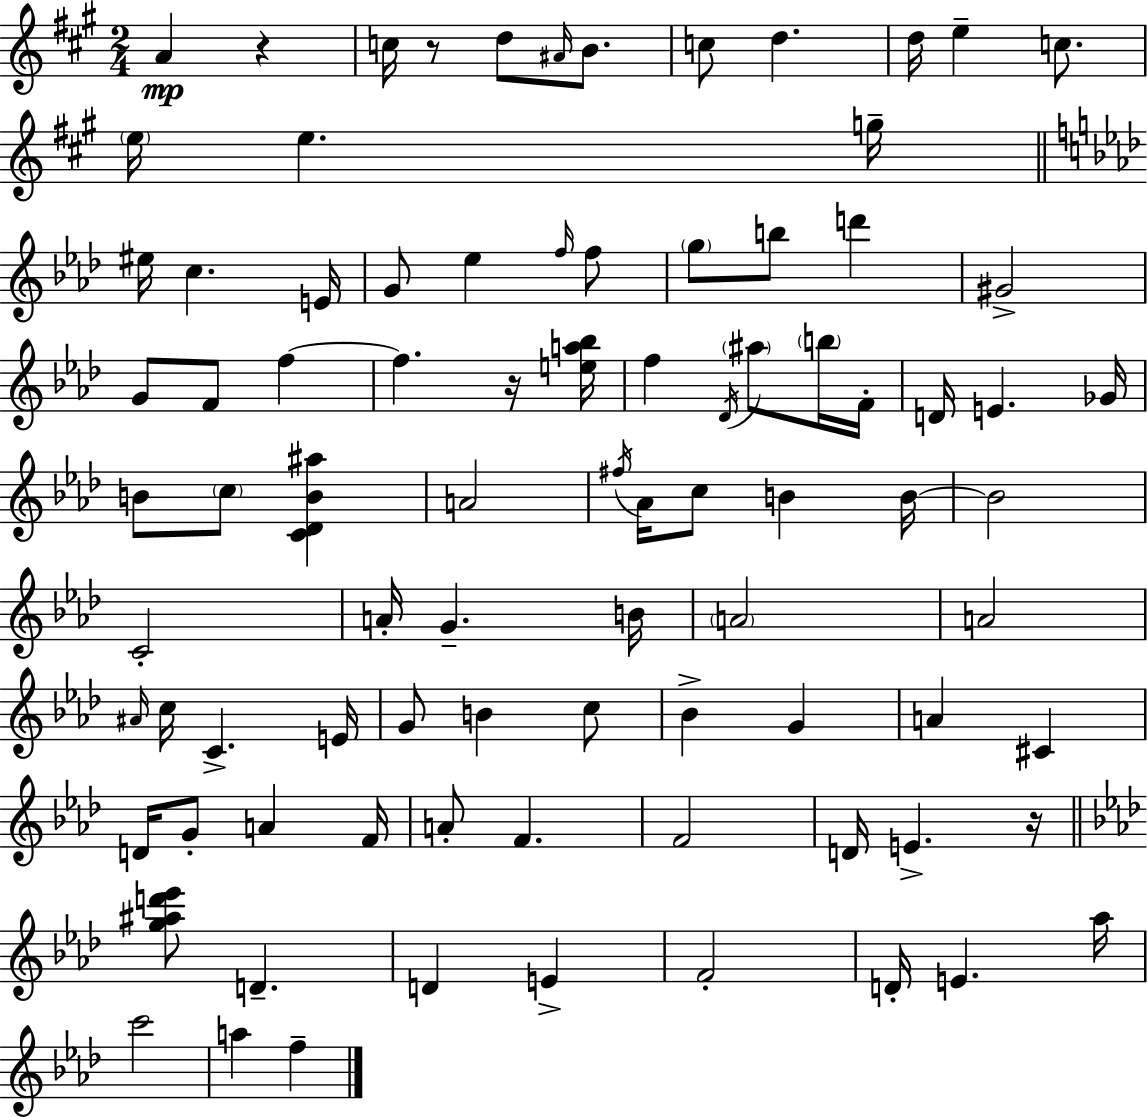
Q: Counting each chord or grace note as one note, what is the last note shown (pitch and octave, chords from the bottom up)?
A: F5